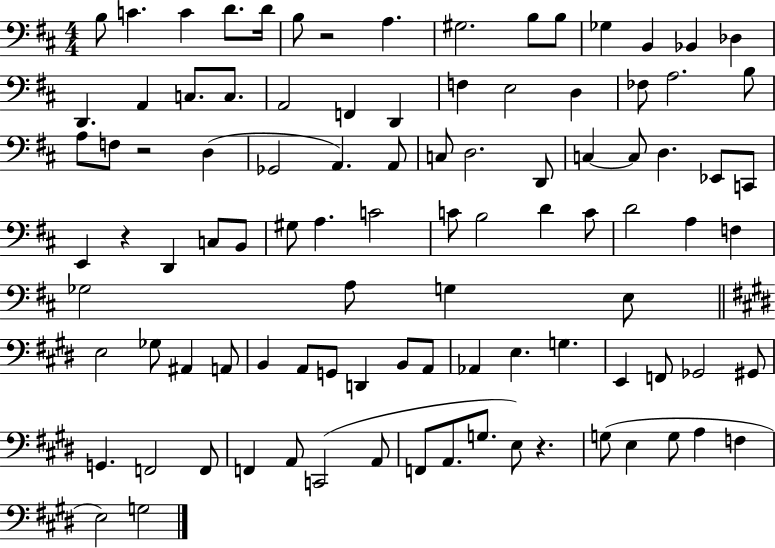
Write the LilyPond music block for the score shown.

{
  \clef bass
  \numericTimeSignature
  \time 4/4
  \key d \major
  b8 c'4. c'4 d'8. d'16 | b8 r2 a4. | gis2. b8 b8 | ges4 b,4 bes,4 des4 | \break d,4. a,4 c8. c8. | a,2 f,4 d,4 | f4 e2 d4 | fes8 a2. b8 | \break a8 f8 r2 d4( | ges,2 a,4.) a,8 | c8 d2. d,8 | c4~ c8 d4. ees,8 c,8 | \break e,4 r4 d,4 c8 b,8 | gis8 a4. c'2 | c'8 b2 d'4 c'8 | d'2 a4 f4 | \break ges2 a8 g4 e8 | \bar "||" \break \key e \major e2 ges8 ais,4 a,8 | b,4 a,8 g,8 d,4 b,8 a,8 | aes,4 e4. g4. | e,4 f,8 ges,2 gis,8 | \break g,4. f,2 f,8 | f,4 a,8 c,2( a,8 | f,8 a,8. g8. e8) r4. | g8( e4 g8 a4 f4 | \break e2) g2 | \bar "|."
}